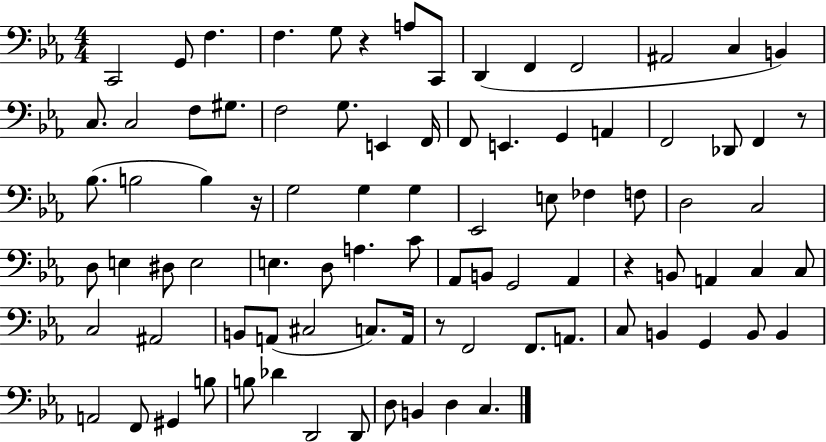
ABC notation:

X:1
T:
M:4/4
L:1/8
K:Eb clef=bass
C,,4 G,, F,3 | F,3 G, z2 =A, C,, | (D,,2 F,,2 F,,4 | ^A,,4 C,2 =B,,2) |
C,3/2 C,4 F, ^G,3/2 | F,4 G,3/2 =E,,2 F,,/2 | F,, =E,,3 G,,2 =A,,2 | F,,4 _D,, F,,2 z |
(B,3/2 =B,4 =B,2) z/2 | G,4 G,2 G,2 | E,,4 =E, _F,2 =F, | D,4 C,4 |
D, =E,2 ^D, =E,4 | =E,3 D, =A,3 C | A,, =B,, G,,4 A,,2 | z2 =B,, =A,,2 C,2 C, |
C,4 ^A,,4 | =B,, (=A,, ^C,4 =C,3/2) =A,,/2 | z F,,4 F,,3/2 =A,,3/2 | C, =B,,2 G,,2 =B,, =B,,2 |
=A,,4 F,, ^G,,2 =B, | =B, _D2 =D,,4 =D,, | D, =B,,2 D,2 C,3 |]